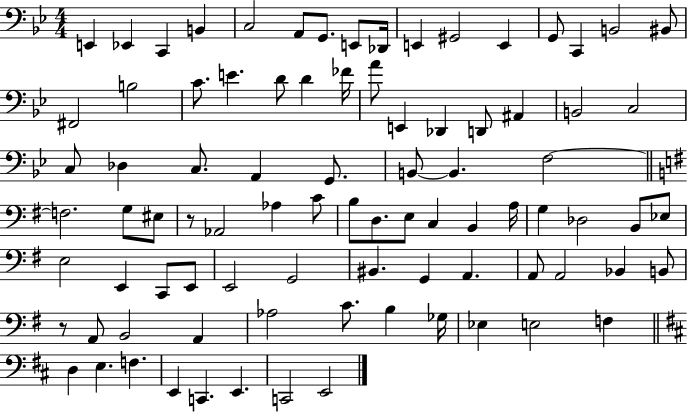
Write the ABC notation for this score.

X:1
T:
M:4/4
L:1/8
K:Bb clef=bass
=E,,2 _E,,2 C,,2 =B,,2 | C,4 A,, G,,3/2 =E,, _D,,/2 | =E,,2 ^G,,4 =E,,2 | G,, C,,2 =B,,4 ^B,, |
^F,,4 =B,4 | C3/2 =E3 D D2 _F/2 | A =E,,2 _D,,2 =D,, ^A,,2 | =B,,4 C,4 |
C, _D,2 C,3/2 A,,2 G,,3/2 | =B,,- =B,,3 F,4- ||
K:G clef=bass
=F,6 G, ^E, | z _A,,4 _A,2 C | B, D,3/2 E, C,2 B,,2 A,/2 | G,2 _D,4 B,, _E, |
E,4 E,,2 C,, E,, | E,,4 G,,4 | ^B,,3 G,,2 A,,3 | A,, A,,4 _B,,2 =B,, |
z A,, B,,4 A,,2 | _A,4 C3/2 B,2 _G,/2 | _E,2 =E,4 =F,2 ||
K:D clef=bass
D,2 E,3 =F,3 | E,,2 =C,,3 E,,3 | =C,,4 E,,4 |]